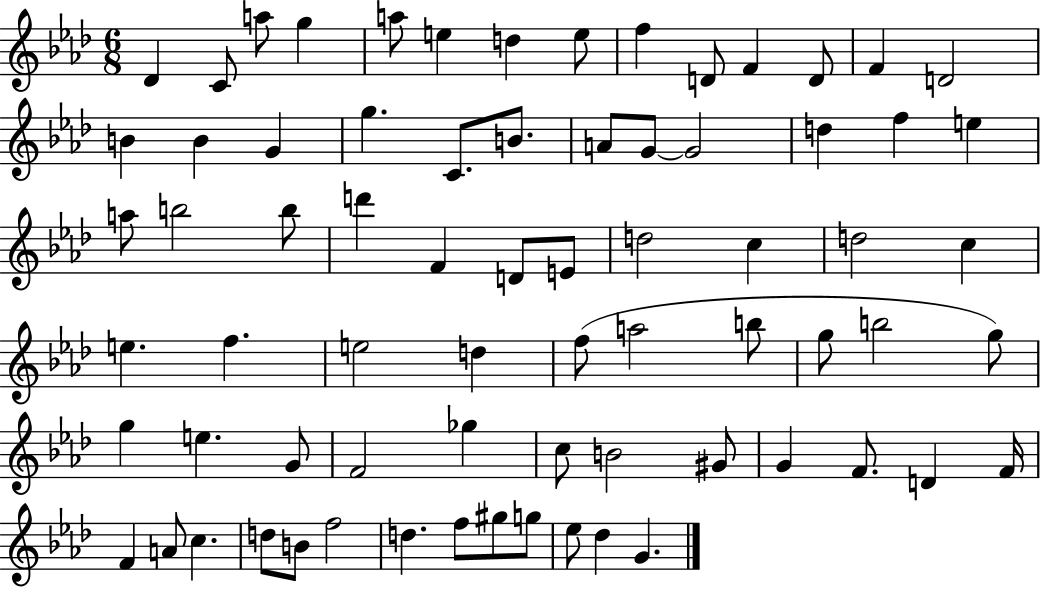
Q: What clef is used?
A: treble